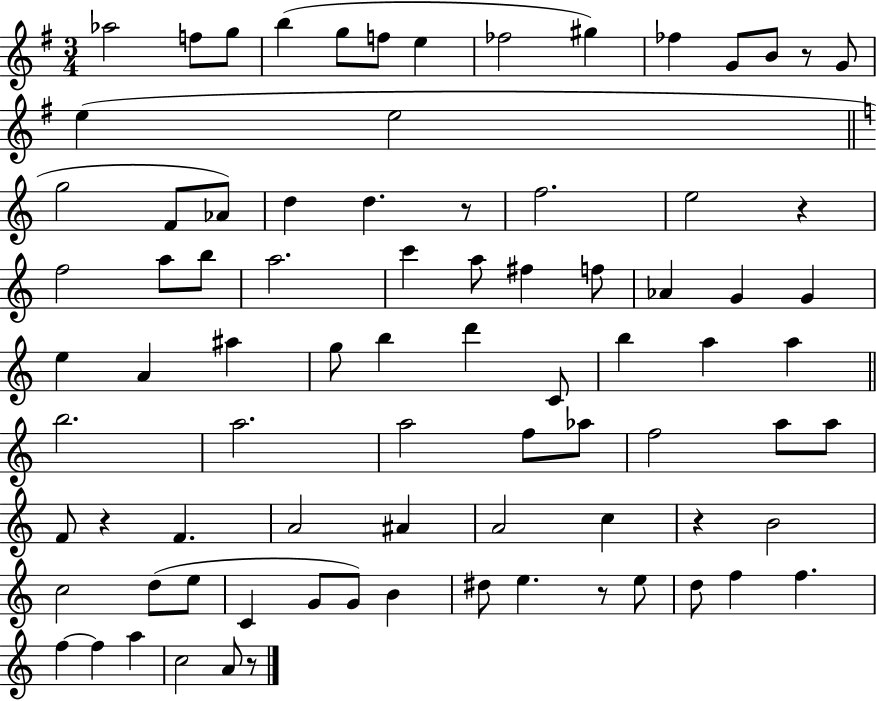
X:1
T:
M:3/4
L:1/8
K:G
_a4 =f g | (b2 g =f e2 | _f4 ^g2) | _f2 G B z G |
(e2 e4 ||
K:C
g4 F _A) | d2 d3 z | f6 | e4 z2 |
f4 a b | a6 | c'2 a ^f2 =f | _A2 G2 G2 |
e2 A2 ^a2 | g b2 d'2 C | b2 a2 a2 ||
K:Am
b6 | a6 | a4 f _a | f4 a a |
F z2 F3 | A4 ^A2 | A4 c2 | z2 B4 |
c4 (d e | C2 G G) B2 | ^d e3 z e | d f2 f3 |
f2- f2 a2 | c4 A z |]